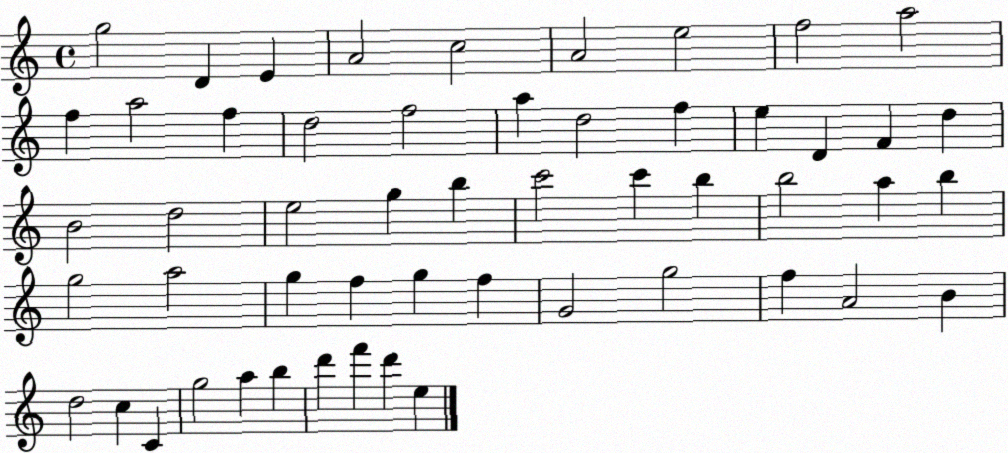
X:1
T:
M:C
L:1/8
K:C
g4 D2 E2 | A4 c4 | A4 e4 | f4 a4 |
f2 a4 f2 | d4 f4 | a2 d4 f2 | e2 D2 F2 d2 |
B4 d4 | e4 g2 b2 | c'4 c'2 b2 | b4 a2 b2 |
g4 a4 | g2 f2 g2 f2 | G4 g4 | f2 A4 B2 |
d4 c2 C2 | g4 a2 b2 | d'2 f'2 d'2 e2 |]